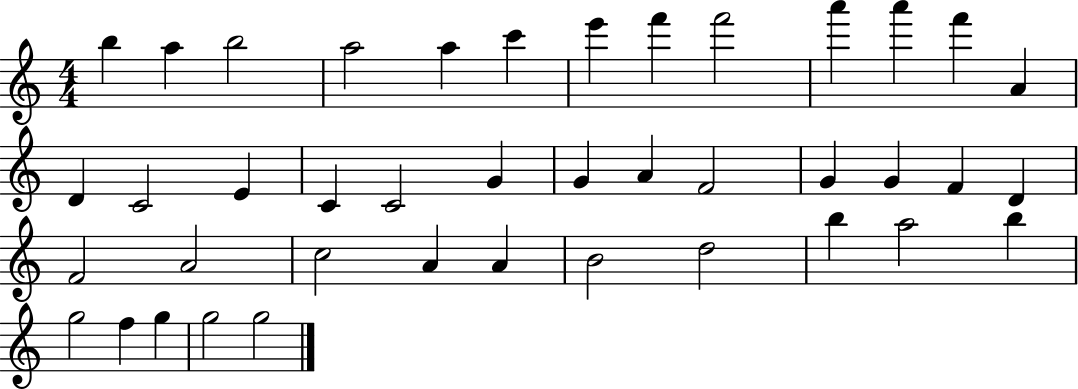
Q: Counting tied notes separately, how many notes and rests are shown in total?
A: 41